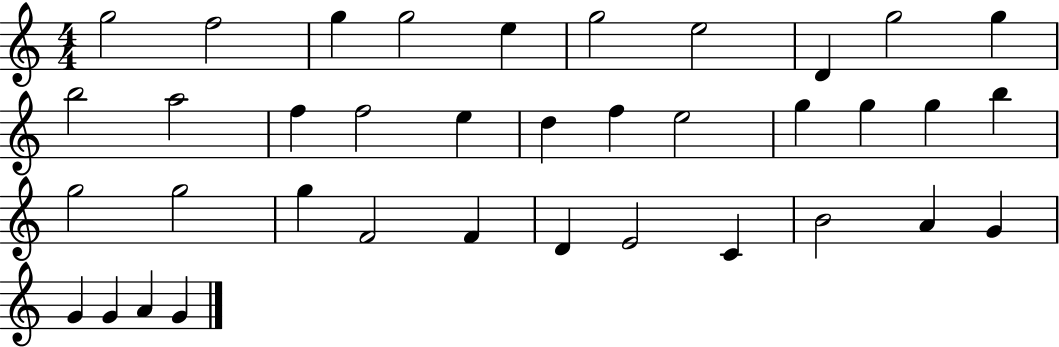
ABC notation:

X:1
T:
M:4/4
L:1/8
K:C
g4 f4 | g2 g4 e2 | g4 e4 | D2 g4 g2 |
b4 a4 | f2 f4 e2 | d2 f2 e4 | g2 g2 g2 b2 |
g4 g4 | g2 F4 F2 | D2 E4 C2 | B4 A2 G2 |
G2 G2 A2 G2 |]